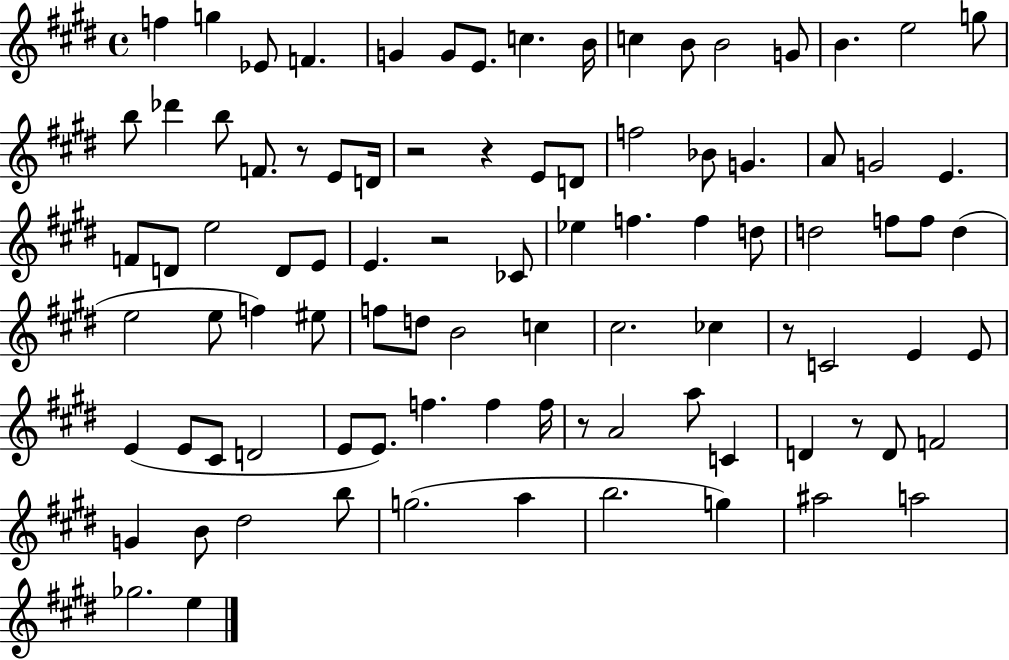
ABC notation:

X:1
T:
M:C
L:1/8
K:E
=f2 =g2 _E =F3 | =G2 =G E3/2 =c3 B/2 | =c2 B B4 =G | B3 e4 =g |
b _d'2 b =F3/2 z E =D/2 | z4 z2 E =D | =f4 _B =G3 | A =G4 E3 |
=F =D e4 =D E | E3 z4 _C | _e2 =f3 =f2 =d | =d4 =f =f (=d2 |
e4 e =f2) ^e | =f =d B4 =c2 | c6 _c2 | z =C4 E2 E |
(E2 E C =D4 | E E3/2) =f3 =f2 =f/2 | z A4 a =C2 | =D2 z =D =F4 |
=G2 B d4 b | (=g6 a2 | b6 =g2) | ^a4 =a4 |
_g6 e2 |]